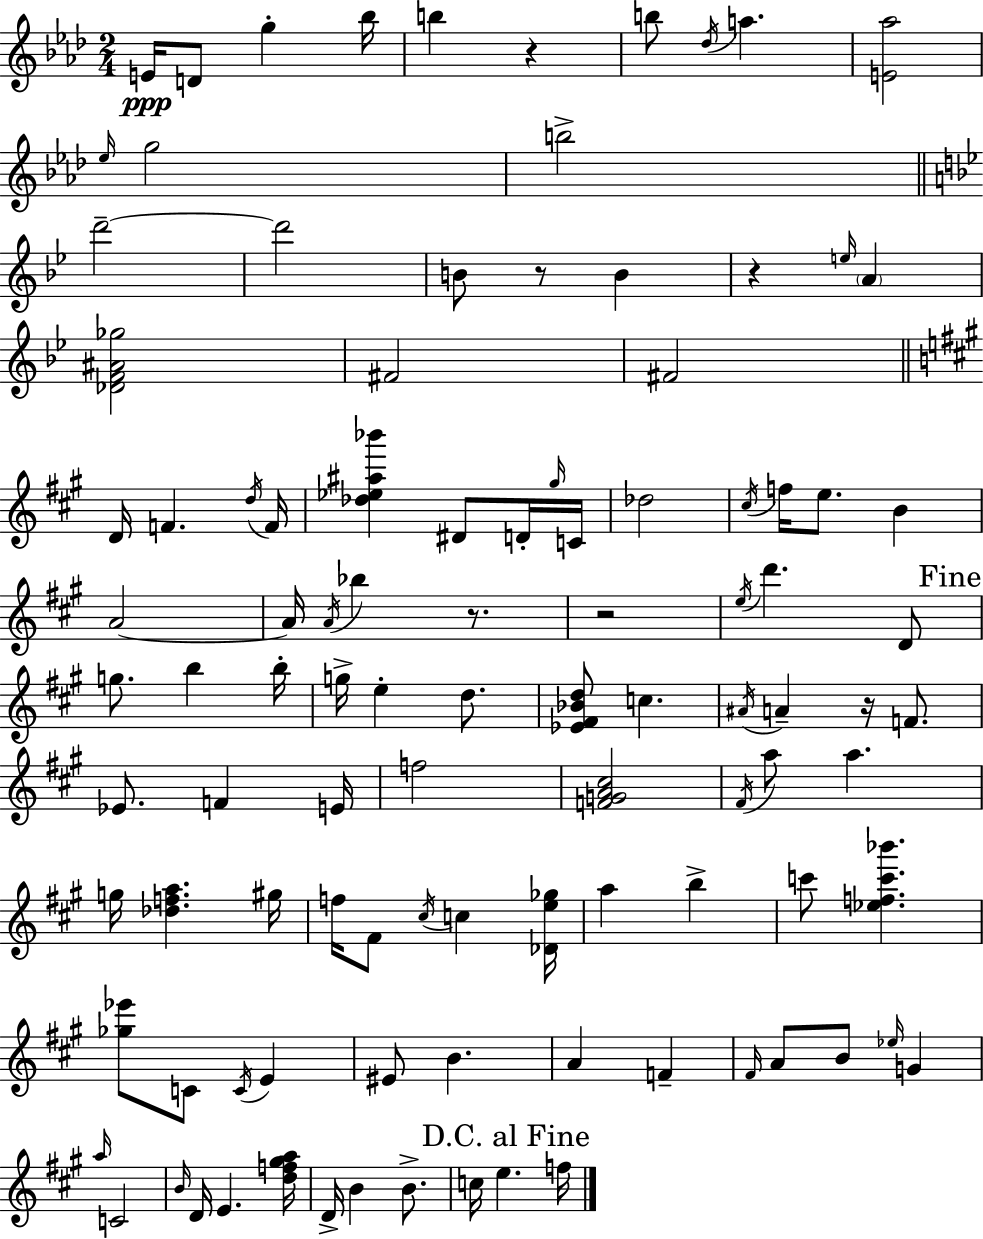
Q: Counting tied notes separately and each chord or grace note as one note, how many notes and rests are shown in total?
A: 104